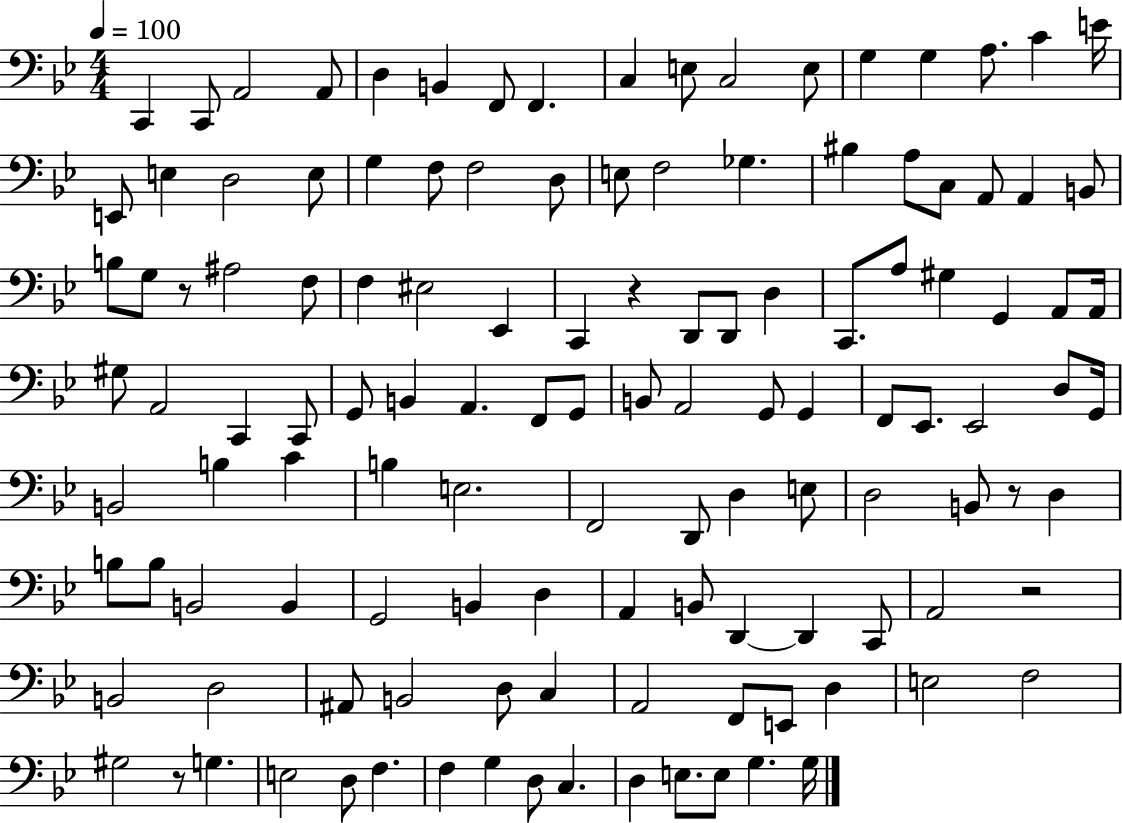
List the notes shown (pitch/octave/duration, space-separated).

C2/q C2/e A2/h A2/e D3/q B2/q F2/e F2/q. C3/q E3/e C3/h E3/e G3/q G3/q A3/e. C4/q E4/s E2/e E3/q D3/h E3/e G3/q F3/e F3/h D3/e E3/e F3/h Gb3/q. B#3/q A3/e C3/e A2/e A2/q B2/e B3/e G3/e R/e A#3/h F3/e F3/q E#3/h Eb2/q C2/q R/q D2/e D2/e D3/q C2/e. A3/e G#3/q G2/q A2/e A2/s G#3/e A2/h C2/q C2/e G2/e B2/q A2/q. F2/e G2/e B2/e A2/h G2/e G2/q F2/e Eb2/e. Eb2/h D3/e G2/s B2/h B3/q C4/q B3/q E3/h. F2/h D2/e D3/q E3/e D3/h B2/e R/e D3/q B3/e B3/e B2/h B2/q G2/h B2/q D3/q A2/q B2/e D2/q D2/q C2/e A2/h R/h B2/h D3/h A#2/e B2/h D3/e C3/q A2/h F2/e E2/e D3/q E3/h F3/h G#3/h R/e G3/q. E3/h D3/e F3/q. F3/q G3/q D3/e C3/q. D3/q E3/e. E3/e G3/q. G3/s